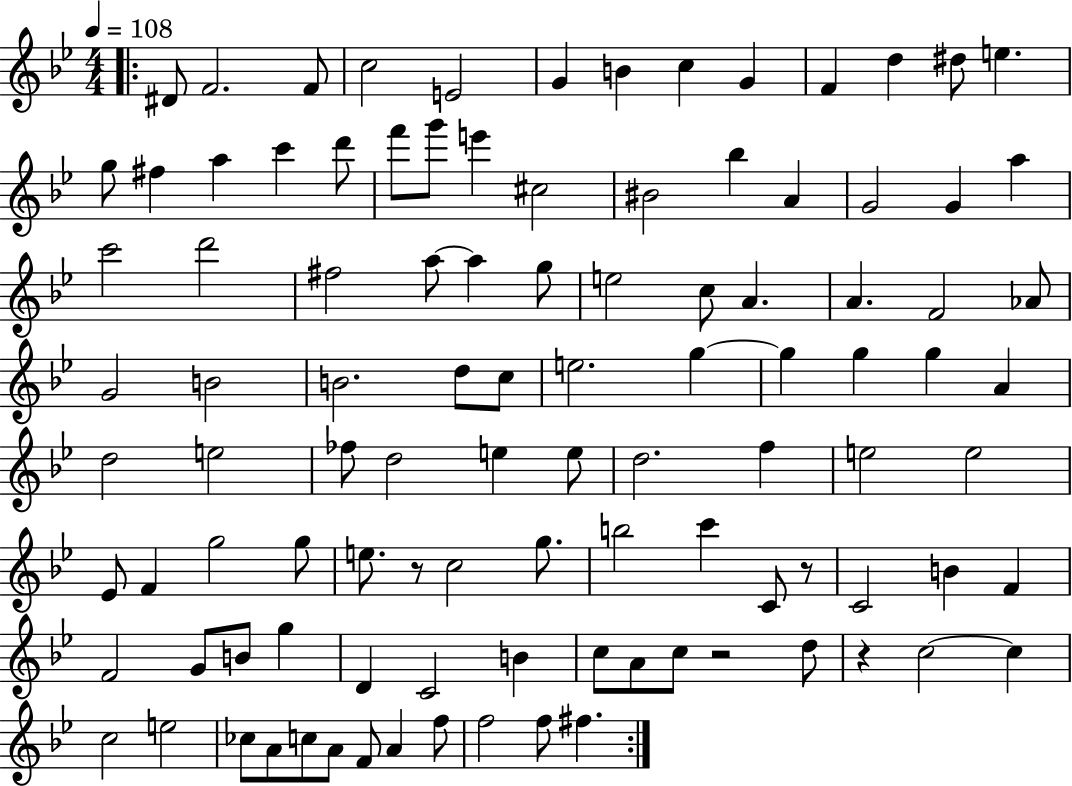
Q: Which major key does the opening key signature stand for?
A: Bb major